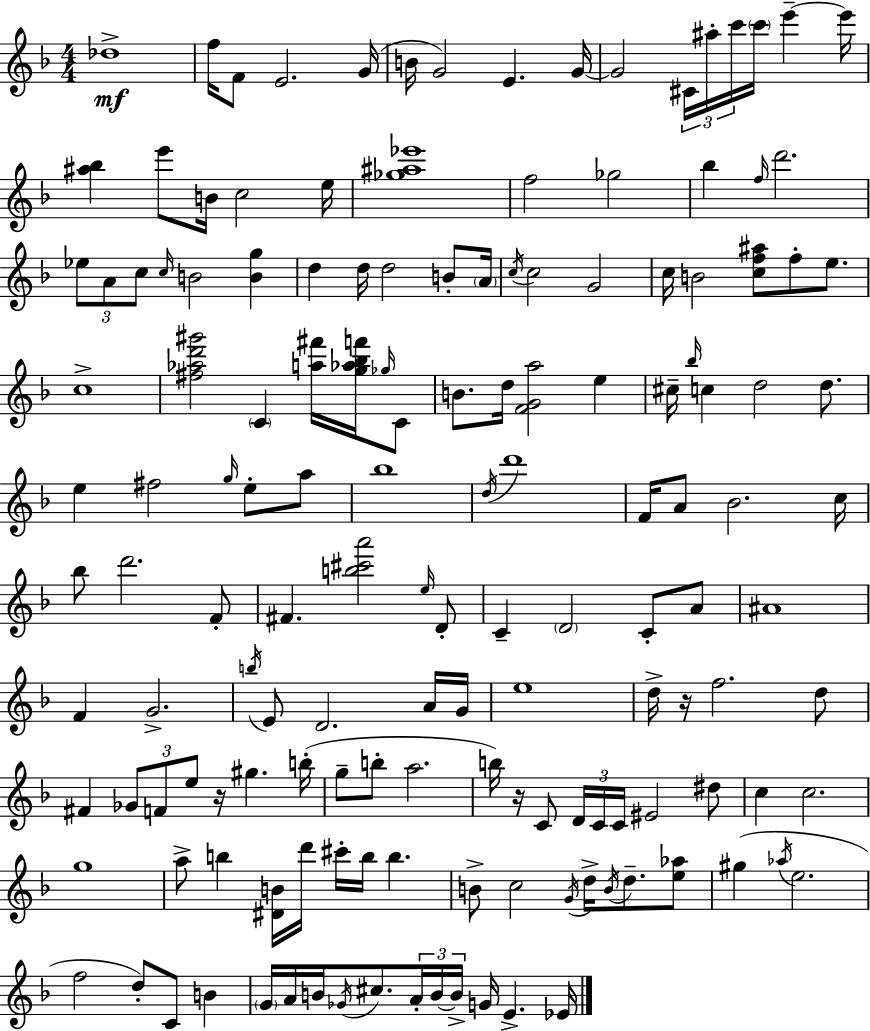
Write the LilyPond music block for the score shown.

{
  \clef treble
  \numericTimeSignature
  \time 4/4
  \key f \major
  des''1->\mf | f''16 f'8 e'2. g'16( | b'16 g'2) e'4. g'16~ | g'2 \tuplet 3/2 { cis'16 ais''16-. c'''16 } \parenthesize c'''16 e'''4--~ e'''16 | \break <ais'' bes''>4 e'''8 b'16 c''2 e''16 | <ges'' ais'' ees'''>1 | f''2 ges''2 | bes''4 \grace { f''16 } d'''2. | \break \tuplet 3/2 { ees''8 a'8 c''8 } \grace { c''16 } b'2 <b' g''>4 | d''4 d''16 d''2 b'8-. \parenthesize a'16 | \acciaccatura { c''16 } c''2 g'2 | c''16 b'2 <c'' f'' ais''>8 f''8-. e''8. | \break c''1-> | <fis'' aes'' d''' gis'''>2 \parenthesize c'4 <a'' fis'''>16 <g'' aes'' bes'' f'''>16 \grace { ges''16 } c'8 | b'8. d''16 <f' g' a''>2 e''4 | cis''16-- \grace { bes''16 } c''4 d''2 d''8. | \break e''4 fis''2 \grace { g''16 } e''8-. a''8 | bes''1 | \acciaccatura { d''16 } d'''1 | f'16 a'8 bes'2. c''16 | \break bes''8 d'''2. f'8-. | fis'4. <b'' cis''' a'''>2 \grace { e''16 } d'8-. | c'4-- \parenthesize d'2 c'8-. a'8 | ais'1 | \break f'4 g'2.-> | \acciaccatura { b''16 } e'8 d'2. a'16 g'16 | e''1 | d''16-> r16 f''2. d''8 | \break fis'4 \tuplet 3/2 { ges'8 f'8 e''8 } r16 gis''4. b''16-.( | g''8-- b''8-. a''2. | b''16) r16 c'8 \tuplet 3/2 { d'16 c'16 c'16 } eis'2 dis''8 | c''4 c''2. | \break g''1 | a''8-> b''4 <dis' b'>16 d'''16 cis'''16-. b''16 b''4. | b'8-> c''2 \acciaccatura { g'16 } d''16-> \acciaccatura { b'16 } d''8.-- <e'' aes''>8 | gis''4( \acciaccatura { aes''16 } e''2. | \break f''2 d''8-.) c'8 b'4 | \parenthesize g'16 a'16 b'16 \acciaccatura { ges'16 } cis''8. \tuplet 3/2 { a'16-. b'16~ b'16-> } g'16 e'4.-> ees'16 | \bar "|."
}